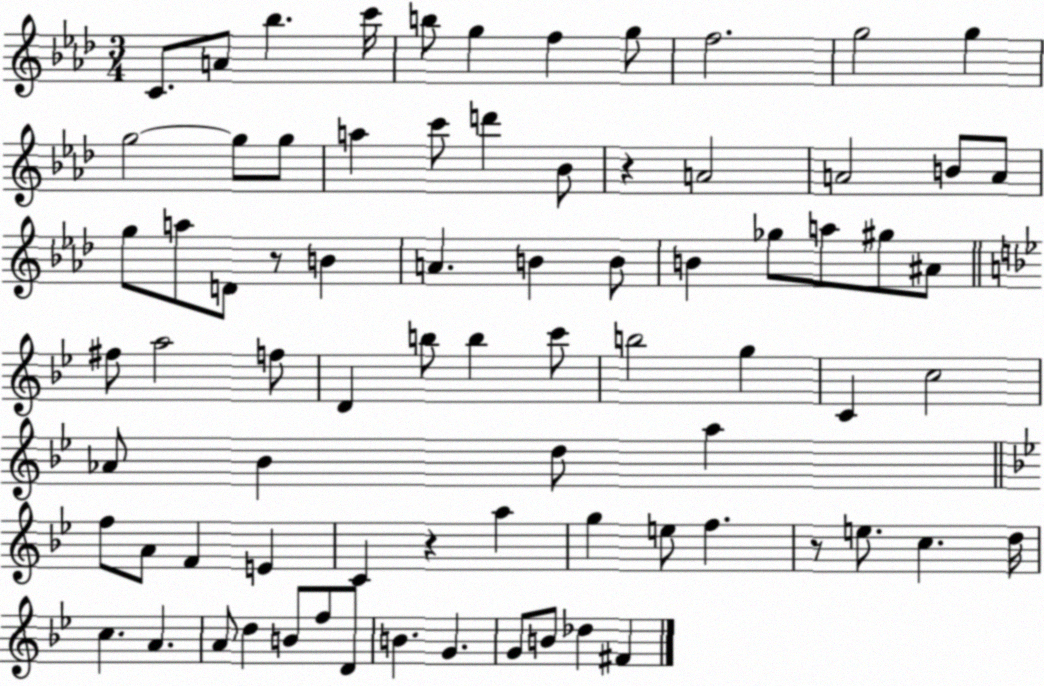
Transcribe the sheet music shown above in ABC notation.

X:1
T:
M:3/4
L:1/8
K:Ab
C3/2 =A b3 c'/2 | =b g2 f2 g | f6 | g4 g2 |
g4- g g | =a2 c' =d'2 B | z2 =A4 | =A4 =B =A |
g =a =D z =B2 | =A3 =B2 =B | =B2 _g =a ^g ^A ||
K:Gm
^f a4 =f | D2 =b =b2 c' | =b4 g2 | C2 c4 |
_A B2 d =a2 ||
K:Bb
f A F2 =E2 | C2 z2 a2 | g2 =e f3 | z =e3/2 c3 d/2 |
c3 A3 | A d2 =B f D | =B3 G3 | G =B _d2 ^F2 |]